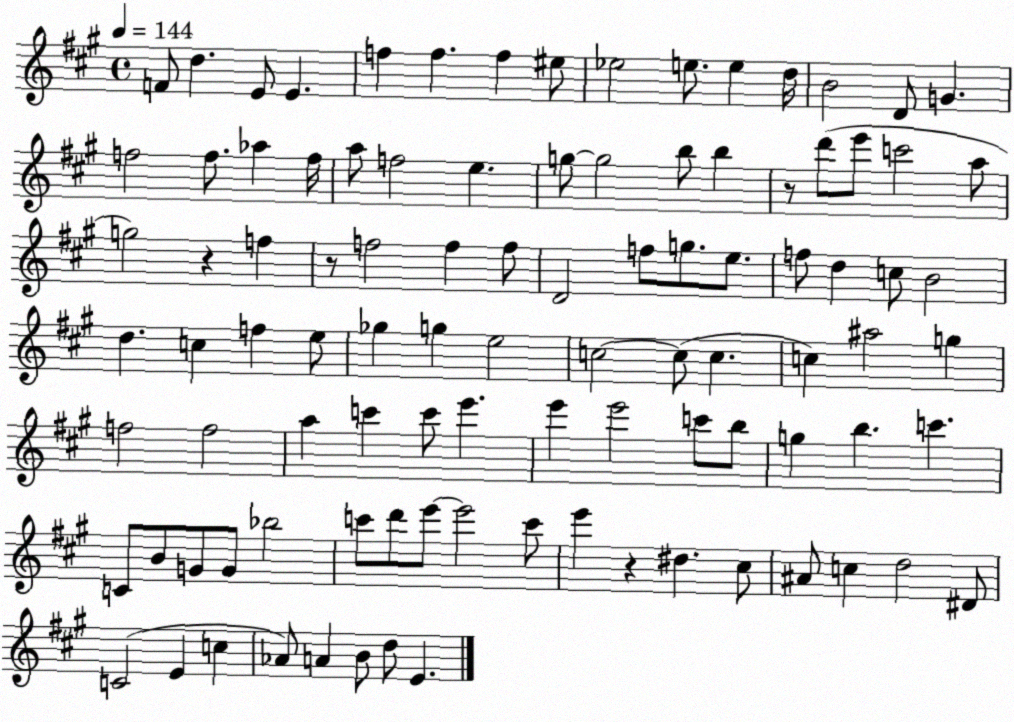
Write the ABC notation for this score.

X:1
T:
M:C
L:1/8
Q:1/4=144
K:A
=F d3 E E3 | =f2 =f3 =f2 ^e | _e4 =e3/2 =e2 d/2 | B4 D =G3 |
=f4 =f3/2 _a2 =f/2 | a =f4 e3 | =g- =g4 b b2 | z (d' e' =c'4 a |
=g4) z2 =f2 | z =f4 =f2 =f | D4 =f =g3/2 e3/2 | =f d2 =c B4 |
d3 =c2 =f2 e | _g2 =g2 e4 | =c4- (=c =c3 | =c2) ^a4 =g2 |
=f4 =f4 | a2 =c'2 =c' e'3 | e'2 e'4 =c' b | =g2 b3 =c'3 |
=C B =G =G _b4 | =c' d' e'- e'4 =c' | e'2 z2 ^d3 c | ^A =c2 d4 ^D |
(=C4 E2 =c2 | _A) =A2 B d E3 |]